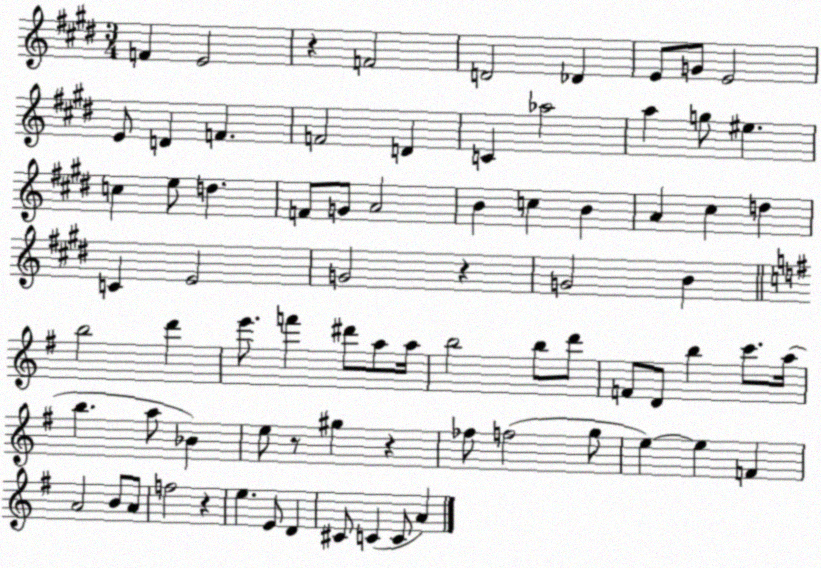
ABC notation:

X:1
T:
M:3/4
L:1/8
K:E
=F2 E4 | z2 =F4 | =D4 _D2 | E =G E4 |
E =D2 =F3 | =F4 =D2 | =C2 _a4 | a2 =g ^e3 |
=c2 e =d3 | =F =G A4 | B2 =c2 B2 | A2 c2 =d2 |
=C2 E4 | =G4 z2 | =G4 B2 ||
K:G
b4 d'2 | e'3/2 =f'2 ^d' a a/2 | b4 b d' | =F D b2 c'3/2 (a/2 |
b3 a _B2) | e z ^g2 z2 | _f (=f4 g | e2-) e2 =F2 |
A4 B A | =f4 z2 | e3 E D2 | ^C (=C2 =C A2) |]